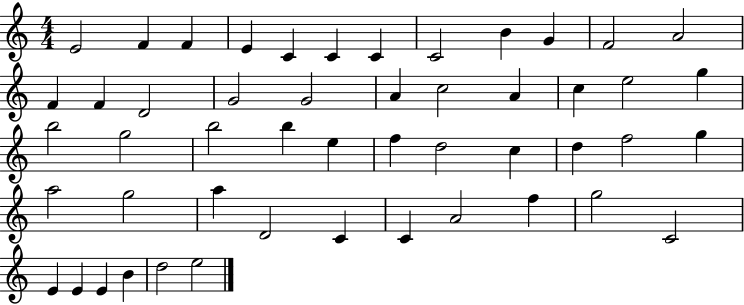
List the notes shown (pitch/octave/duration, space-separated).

E4/h F4/q F4/q E4/q C4/q C4/q C4/q C4/h B4/q G4/q F4/h A4/h F4/q F4/q D4/h G4/h G4/h A4/q C5/h A4/q C5/q E5/h G5/q B5/h G5/h B5/h B5/q E5/q F5/q D5/h C5/q D5/q F5/h G5/q A5/h G5/h A5/q D4/h C4/q C4/q A4/h F5/q G5/h C4/h E4/q E4/q E4/q B4/q D5/h E5/h